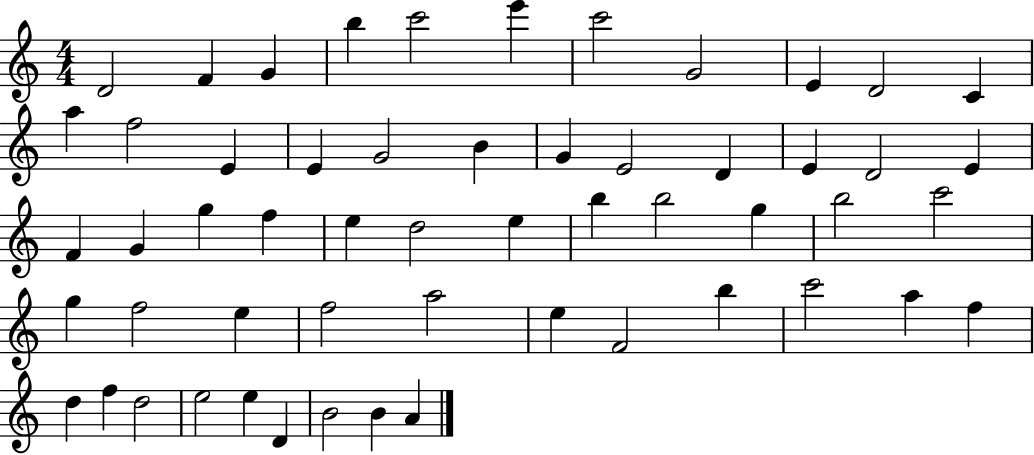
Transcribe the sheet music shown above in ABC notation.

X:1
T:
M:4/4
L:1/8
K:C
D4 F2 G2 | b2 c'4 e'2 | c'4 G4 | E2 D4 C2 |
a2 f4 E2 | E2 G4 B2 | G2 E4 D2 | E2 D4 E2 |
F2 G2 g2 f2 | e2 d4 e2 | b2 b4 g2 | b4 c'4 |
g2 f4 e2 | f4 a4 | e2 F4 b2 | c'4 a2 f2 |
d2 f2 d4 | e4 e2 D2 | B4 B2 A2 |]